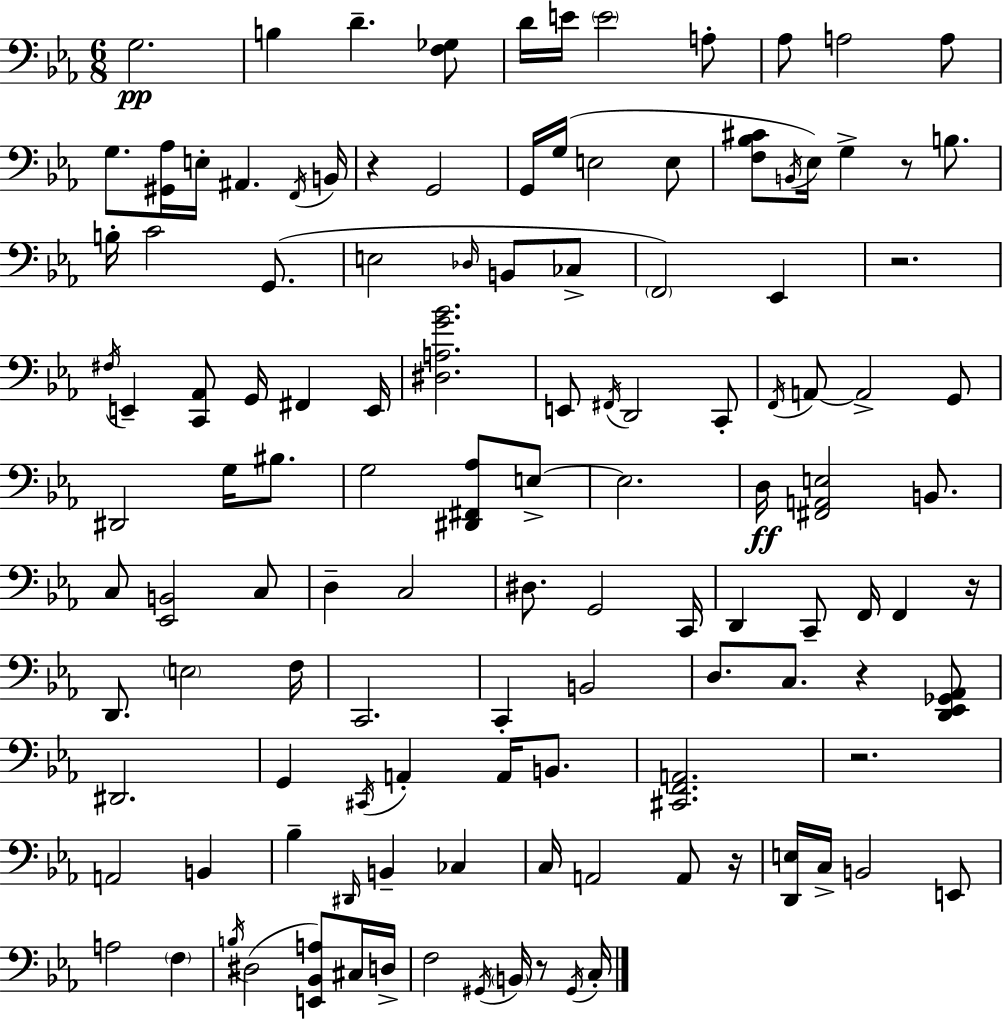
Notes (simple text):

G3/h. B3/q D4/q. [F3,Gb3]/e D4/s E4/s E4/h A3/e Ab3/e A3/h A3/e G3/e. [G#2,Ab3]/s E3/s A#2/q. {F2/s} B2/s R/q G2/h G2/s G3/s E3/h E3/e [F3,Bb3,C#4]/e {B2/s} Eb3/s G3/q R/e B3/e. B3/s C4/h G2/e. E3/h {Db3/s} B2/e Cb3/e F2/h Eb2/q R/h. {F#3/s} E2/q [C2,Ab2]/e G2/s F#2/q E2/s [D#3,A3,G4,Bb4]/h. E2/e {F#2/s} D2/h C2/e {F2/s} A2/e A2/h G2/e D#2/h G3/s B#3/e. G3/h [D#2,F#2,Ab3]/e E3/e E3/h. D3/s [F#2,A2,E3]/h B2/e. C3/e [Eb2,B2]/h C3/e D3/q C3/h D#3/e. G2/h C2/s D2/q C2/e F2/s F2/q R/s D2/e. E3/h F3/s C2/h. C2/q B2/h D3/e. C3/e. R/q [D2,Eb2,Gb2,Ab2]/e D#2/h. G2/q {C#2/s} A2/q A2/s B2/e. [C#2,F2,A2]/h. R/h. A2/h B2/q Bb3/q {D#2/s} B2/q Cb3/q C3/s A2/h A2/e R/s [D2,E3]/s C3/s B2/h E2/e A3/h F3/q {B3/s} D#3/h [E2,Bb2,A3]/e C#3/s D3/s F3/h {G#2/s} B2/s R/e {G#2/s} C3/s